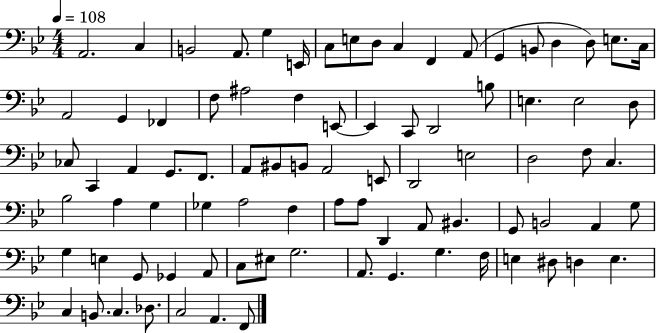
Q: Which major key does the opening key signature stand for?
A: Bb major